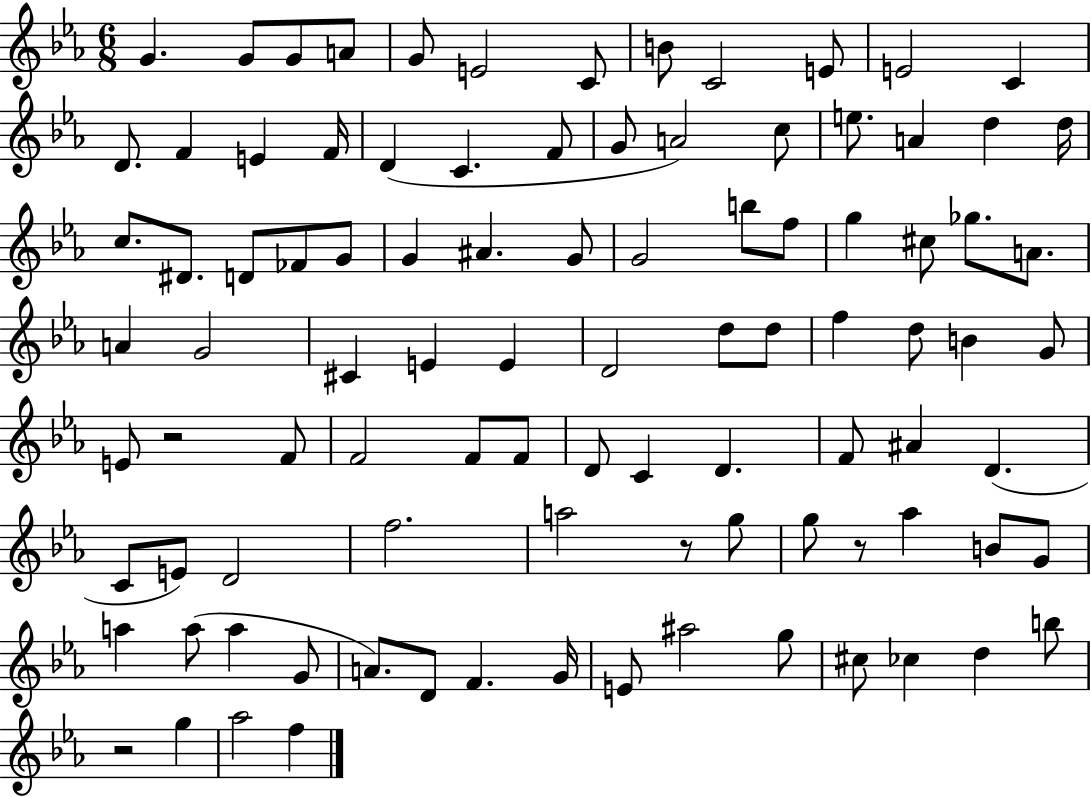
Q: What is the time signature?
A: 6/8